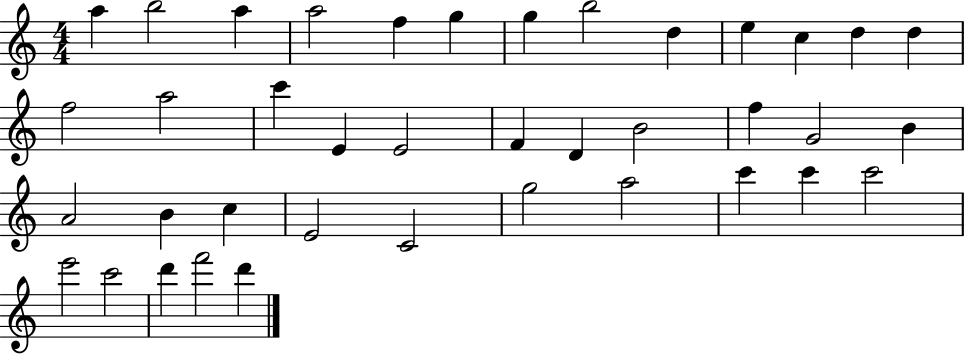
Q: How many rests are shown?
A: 0